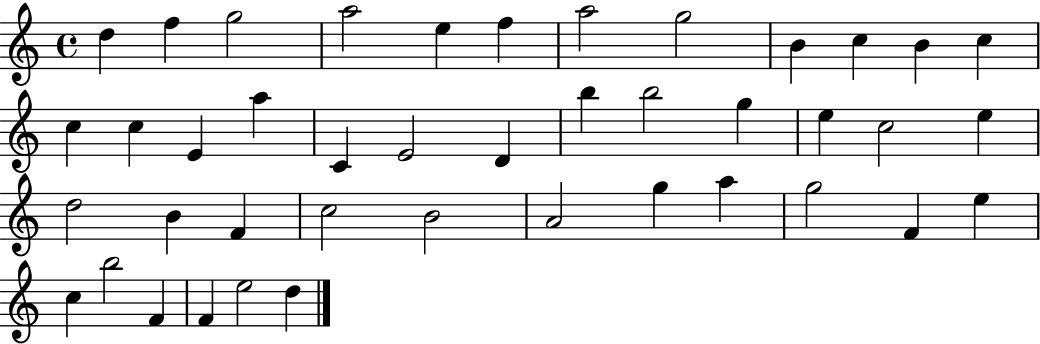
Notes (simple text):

D5/q F5/q G5/h A5/h E5/q F5/q A5/h G5/h B4/q C5/q B4/q C5/q C5/q C5/q E4/q A5/q C4/q E4/h D4/q B5/q B5/h G5/q E5/q C5/h E5/q D5/h B4/q F4/q C5/h B4/h A4/h G5/q A5/q G5/h F4/q E5/q C5/q B5/h F4/q F4/q E5/h D5/q